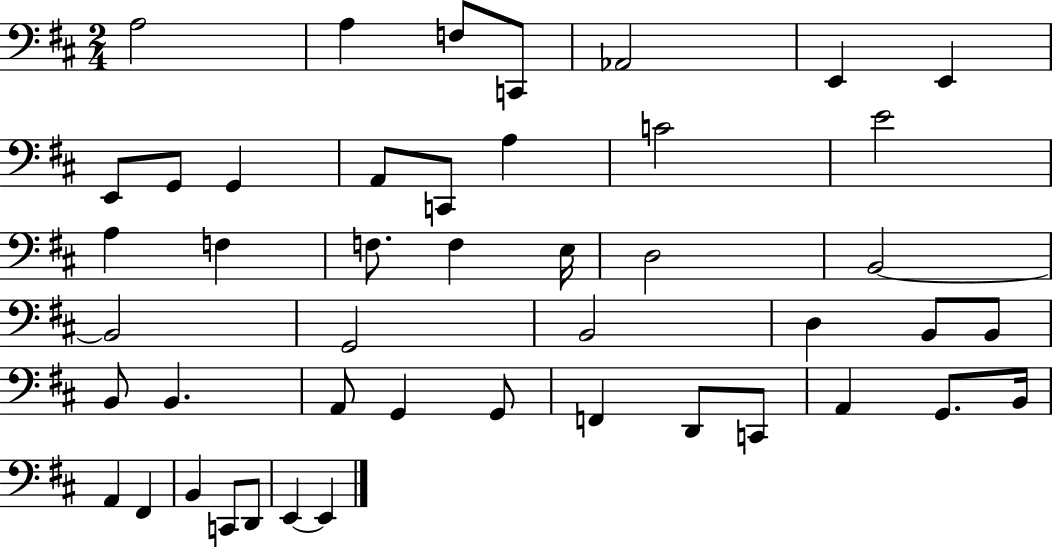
{
  \clef bass
  \numericTimeSignature
  \time 2/4
  \key d \major
  a2 | a4 f8 c,8 | aes,2 | e,4 e,4 | \break e,8 g,8 g,4 | a,8 c,8 a4 | c'2 | e'2 | \break a4 f4 | f8. f4 e16 | d2 | b,2~ | \break b,2 | g,2 | b,2 | d4 b,8 b,8 | \break b,8 b,4. | a,8 g,4 g,8 | f,4 d,8 c,8 | a,4 g,8. b,16 | \break a,4 fis,4 | b,4 c,8 d,8 | e,4~ e,4 | \bar "|."
}